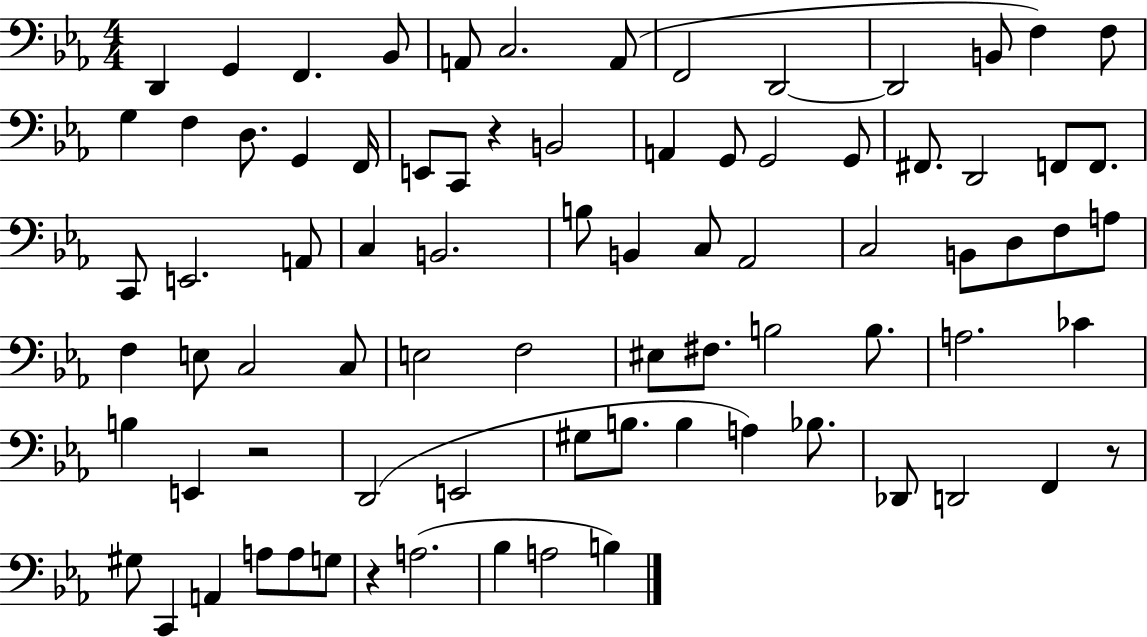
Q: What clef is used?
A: bass